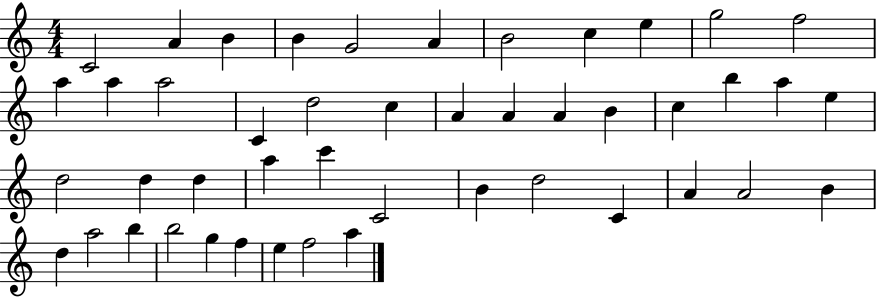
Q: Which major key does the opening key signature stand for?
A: C major